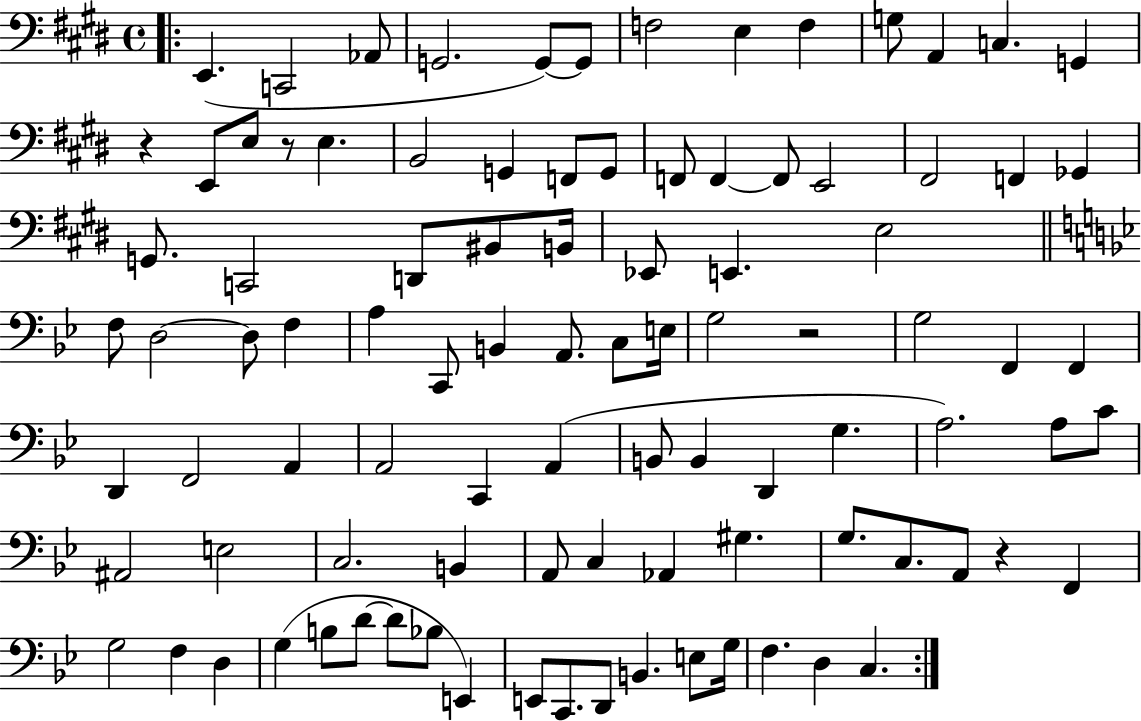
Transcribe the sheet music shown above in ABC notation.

X:1
T:
M:C
L:1/8
K:E clef=bass
|: (E,,3 =C,,4 _A,, | =G,,6 =G,,-) =G,, | =F,4 E,2 =F,2 | =G, A,,2 =C,3 =G,,2 |
z2 E,, E, z E,3 | B,,4 =G,,2 =F,, =G,, | =F,, =F,,2- =F,, E,,4 | F,,4 =F,,2 _G,,2 |
=G,,3/2 =C,,4 =D,, ^B,, =B,,/2 | _E,, =E,,3 =E,4 ||
K:Bb clef=bass
F, D,4- D, F,2 | A,2 C,, =B,,2 A,,3/2 C, =E,/2 | G,4 z4 | G,4 F,,2 F,,2 |
D,,2 F,,4 A,,2 | A,,4 C,,2 (A,,2 | =B,, =B,,2 D,,2 G,3 | A,6) A, C |
^A,,4 =E,4 | C,6 =B,,2 | A,, C,2 _A,,2 ^G,3 | G,3/2 C,3/2 A,, z2 F,,2 |
G,4 F,2 D,2 | (G,2 =B, D- D _B, =E,,2) | =E,, C,,3/2 D,, =B,,3 =E, G,/2 | F,3 D,2 C,3 :|